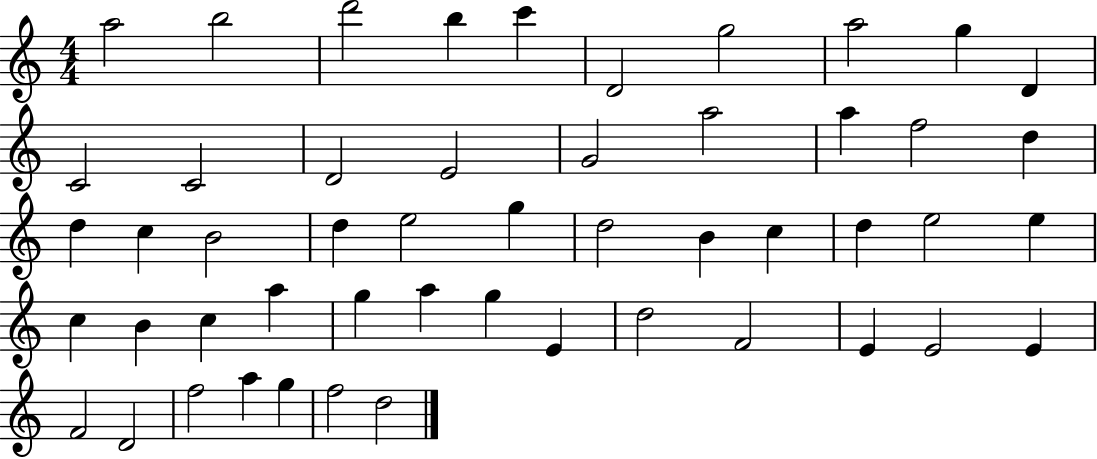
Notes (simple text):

A5/h B5/h D6/h B5/q C6/q D4/h G5/h A5/h G5/q D4/q C4/h C4/h D4/h E4/h G4/h A5/h A5/q F5/h D5/q D5/q C5/q B4/h D5/q E5/h G5/q D5/h B4/q C5/q D5/q E5/h E5/q C5/q B4/q C5/q A5/q G5/q A5/q G5/q E4/q D5/h F4/h E4/q E4/h E4/q F4/h D4/h F5/h A5/q G5/q F5/h D5/h